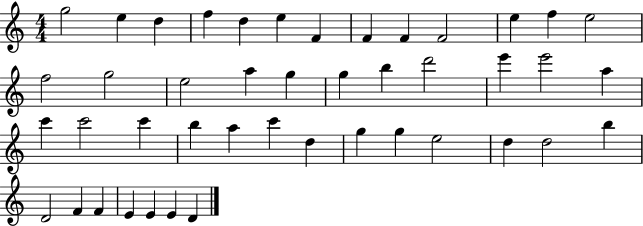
G5/h E5/q D5/q F5/q D5/q E5/q F4/q F4/q F4/q F4/h E5/q F5/q E5/h F5/h G5/h E5/h A5/q G5/q G5/q B5/q D6/h E6/q E6/h A5/q C6/q C6/h C6/q B5/q A5/q C6/q D5/q G5/q G5/q E5/h D5/q D5/h B5/q D4/h F4/q F4/q E4/q E4/q E4/q D4/q